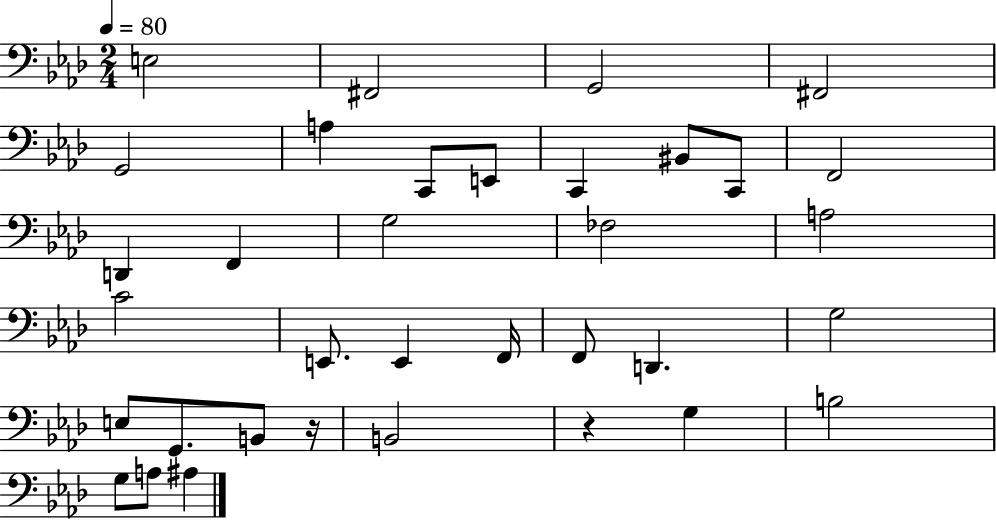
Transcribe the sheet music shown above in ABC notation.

X:1
T:
M:2/4
L:1/8
Q:1/4=80
K:Ab clef=bass
=E,4 | ^F,,4 | G,,4 | ^F,,4 |
G,,4 | =A,2 C,, =E,, | C,,2 ^B,, C,, | F,,4 |
=D,,2 F,,2 | G,4 | _F,4 | =A,4 |
C4 | =E,,3/2 =E,,2 F,,/2 | F,, =D,,3 | G,4 |
=E, G,,3/2 =B,, z/2 | =B,,4 | z2 G,2 | =B,4 |
G, =A, ^A,2 |]